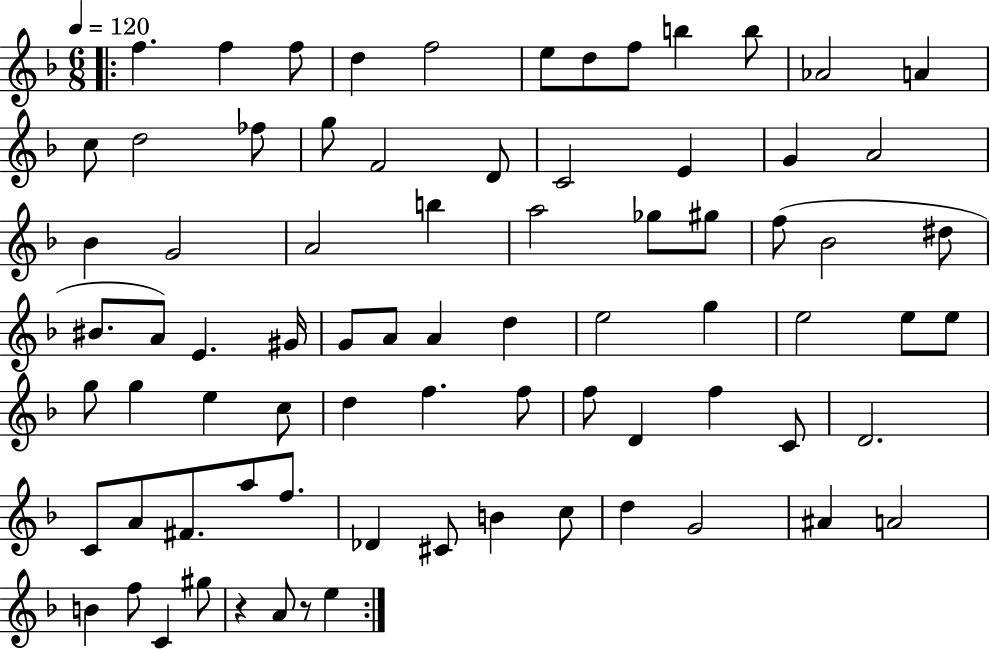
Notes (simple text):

F5/q. F5/q F5/e D5/q F5/h E5/e D5/e F5/e B5/q B5/e Ab4/h A4/q C5/e D5/h Fb5/e G5/e F4/h D4/e C4/h E4/q G4/q A4/h Bb4/q G4/h A4/h B5/q A5/h Gb5/e G#5/e F5/e Bb4/h D#5/e B#4/e. A4/e E4/q. G#4/s G4/e A4/e A4/q D5/q E5/h G5/q E5/h E5/e E5/e G5/e G5/q E5/q C5/e D5/q F5/q. F5/e F5/e D4/q F5/q C4/e D4/h. C4/e A4/e F#4/e. A5/e F5/e. Db4/q C#4/e B4/q C5/e D5/q G4/h A#4/q A4/h B4/q F5/e C4/q G#5/e R/q A4/e R/e E5/q